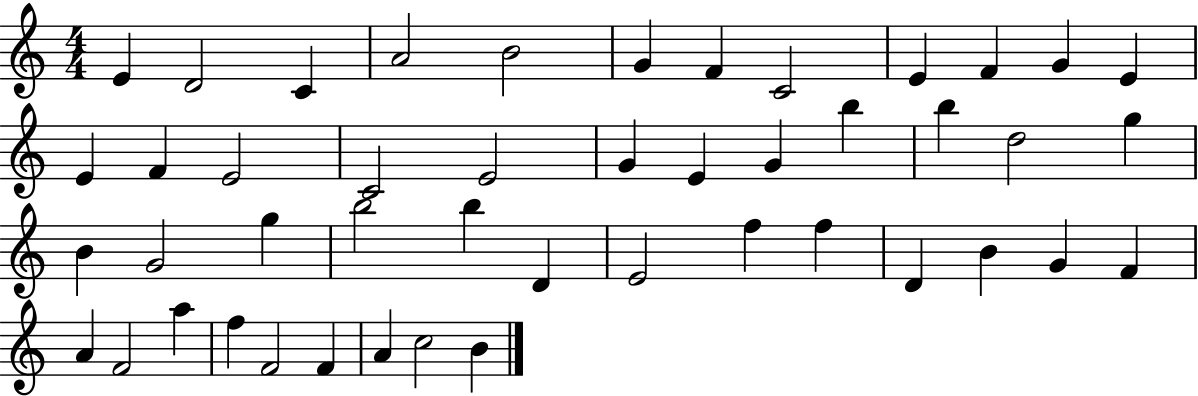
X:1
T:
M:4/4
L:1/8
K:C
E2 D4 C2 | A4 B4 | G2 F2 C4 | E2 F2 G2 E2 |
E2 F2 E4 | C4 E4 | G2 E2 G2 b2 | b2 d4 g2 |
B2 G4 g2 | b4 b2 D2 | E4 f2 f2 | D2 B2 G2 F2 |
A2 F4 a2 | f2 F4 F2 | A2 c4 B2 |]